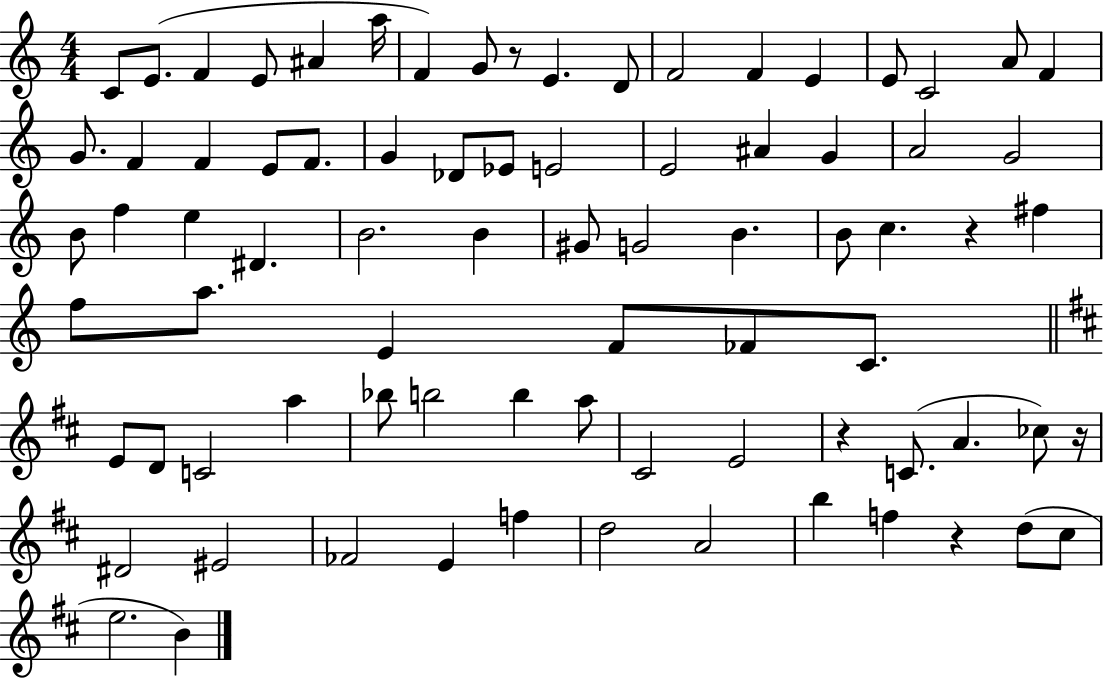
{
  \clef treble
  \numericTimeSignature
  \time 4/4
  \key c \major
  c'8 e'8.( f'4 e'8 ais'4 a''16 | f'4) g'8 r8 e'4. d'8 | f'2 f'4 e'4 | e'8 c'2 a'8 f'4 | \break g'8. f'4 f'4 e'8 f'8. | g'4 des'8 ees'8 e'2 | e'2 ais'4 g'4 | a'2 g'2 | \break b'8 f''4 e''4 dis'4. | b'2. b'4 | gis'8 g'2 b'4. | b'8 c''4. r4 fis''4 | \break f''8 a''8. e'4 f'8 fes'8 c'8. | \bar "||" \break \key d \major e'8 d'8 c'2 a''4 | bes''8 b''2 b''4 a''8 | cis'2 e'2 | r4 c'8.( a'4. ces''8) r16 | \break dis'2 eis'2 | fes'2 e'4 f''4 | d''2 a'2 | b''4 f''4 r4 d''8( cis''8 | \break e''2. b'4) | \bar "|."
}